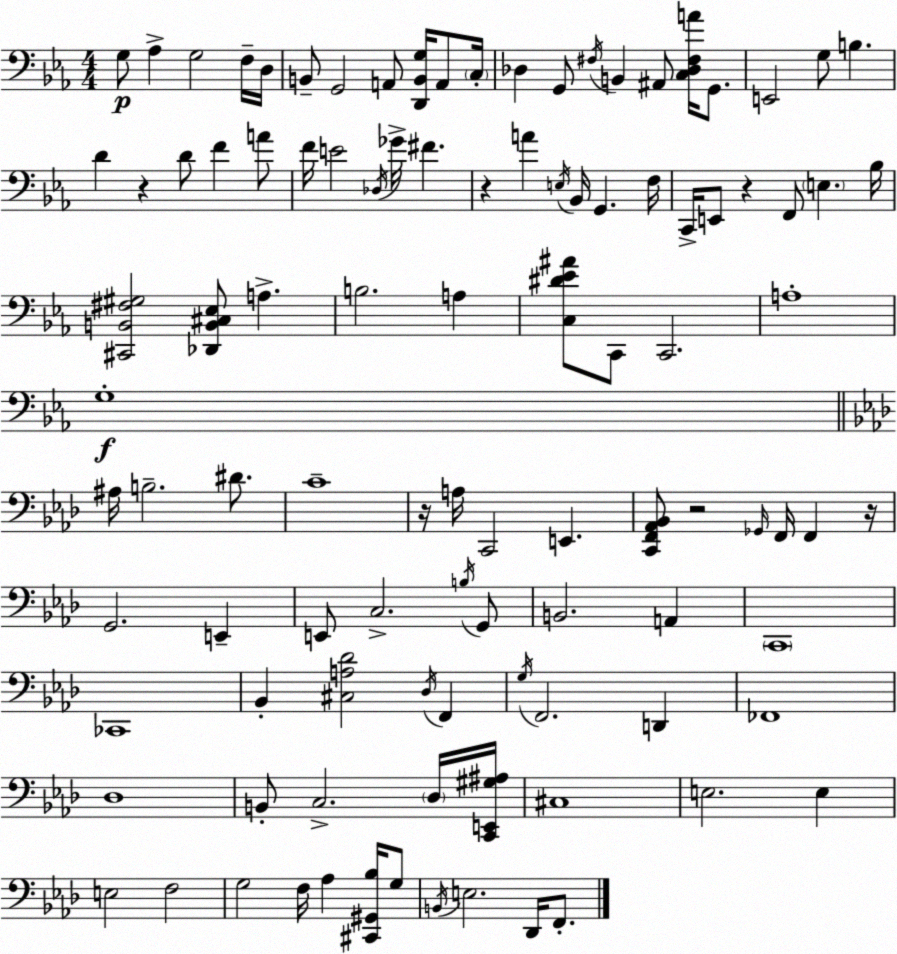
X:1
T:
M:4/4
L:1/8
K:Eb clef=bass
!p!G, !accent!A,2 G,4 !tenuto!F,/2 D,/2 | !tenuto!=B,, G,,4 =A,, [D,,=B,,G,]/2 =A,, .C,/2 | _D,2 G,, {/^F,/2} =B,,2 ^A,, [C,_D,^F,=A]/2 G,,3/2 | =E,,4 G, =B,3 |
D2 z2 D F2 =A | F/2 =E4 {/_D,/2} !accent!_G/2 ^F3 | z2 =A2 {/=E,/2} B,,/2 G,,3 F,/2 | !accent!C,,/2 =E,, z2 F,, =E,3 B,/2 |
[^C,,=B,,^F,^G,]4 [_D,,=B,,^C,E,] !accent!=A,3 | =B,6 =A,2 | [C,^DE^A] C,, C,,6 | .=A,8 |
!f!.G,8 ||
K:Fm clef=bass
^A,/2 !tenuto!=B,6 ^D3/2 | !tenuto!C8 | z/2 =A,/2 C,,4 =E,,3 | [C,,F,,A,,B,,] z4 {_G,,/2} F,,/2 F,,2 z/2 |
G,,6 !tenuto!=E,,2 | =E,, !accent!C,6 {/=B,/2} G,, | =B,,6 =A,,2 | C,,8 |
_C,,8 | .B,,2 [^C,=A,D]4 {/D,/2} F,,2 | {/G,/2} F,,6 =D,,2 | _F,,8 |
D,8 | .=B,, !accent!C,6 D,/2 [C,,=E,,^G,^A,]/2 | ^C,8 | =E,6 =E,2 |
=E,4 F,4 | G,4 F,/2 A,2 [^C,,^G,,B,]/2 =G, | {/=B,,/2} =E,6 D,,/2 .F,,3/2 |]